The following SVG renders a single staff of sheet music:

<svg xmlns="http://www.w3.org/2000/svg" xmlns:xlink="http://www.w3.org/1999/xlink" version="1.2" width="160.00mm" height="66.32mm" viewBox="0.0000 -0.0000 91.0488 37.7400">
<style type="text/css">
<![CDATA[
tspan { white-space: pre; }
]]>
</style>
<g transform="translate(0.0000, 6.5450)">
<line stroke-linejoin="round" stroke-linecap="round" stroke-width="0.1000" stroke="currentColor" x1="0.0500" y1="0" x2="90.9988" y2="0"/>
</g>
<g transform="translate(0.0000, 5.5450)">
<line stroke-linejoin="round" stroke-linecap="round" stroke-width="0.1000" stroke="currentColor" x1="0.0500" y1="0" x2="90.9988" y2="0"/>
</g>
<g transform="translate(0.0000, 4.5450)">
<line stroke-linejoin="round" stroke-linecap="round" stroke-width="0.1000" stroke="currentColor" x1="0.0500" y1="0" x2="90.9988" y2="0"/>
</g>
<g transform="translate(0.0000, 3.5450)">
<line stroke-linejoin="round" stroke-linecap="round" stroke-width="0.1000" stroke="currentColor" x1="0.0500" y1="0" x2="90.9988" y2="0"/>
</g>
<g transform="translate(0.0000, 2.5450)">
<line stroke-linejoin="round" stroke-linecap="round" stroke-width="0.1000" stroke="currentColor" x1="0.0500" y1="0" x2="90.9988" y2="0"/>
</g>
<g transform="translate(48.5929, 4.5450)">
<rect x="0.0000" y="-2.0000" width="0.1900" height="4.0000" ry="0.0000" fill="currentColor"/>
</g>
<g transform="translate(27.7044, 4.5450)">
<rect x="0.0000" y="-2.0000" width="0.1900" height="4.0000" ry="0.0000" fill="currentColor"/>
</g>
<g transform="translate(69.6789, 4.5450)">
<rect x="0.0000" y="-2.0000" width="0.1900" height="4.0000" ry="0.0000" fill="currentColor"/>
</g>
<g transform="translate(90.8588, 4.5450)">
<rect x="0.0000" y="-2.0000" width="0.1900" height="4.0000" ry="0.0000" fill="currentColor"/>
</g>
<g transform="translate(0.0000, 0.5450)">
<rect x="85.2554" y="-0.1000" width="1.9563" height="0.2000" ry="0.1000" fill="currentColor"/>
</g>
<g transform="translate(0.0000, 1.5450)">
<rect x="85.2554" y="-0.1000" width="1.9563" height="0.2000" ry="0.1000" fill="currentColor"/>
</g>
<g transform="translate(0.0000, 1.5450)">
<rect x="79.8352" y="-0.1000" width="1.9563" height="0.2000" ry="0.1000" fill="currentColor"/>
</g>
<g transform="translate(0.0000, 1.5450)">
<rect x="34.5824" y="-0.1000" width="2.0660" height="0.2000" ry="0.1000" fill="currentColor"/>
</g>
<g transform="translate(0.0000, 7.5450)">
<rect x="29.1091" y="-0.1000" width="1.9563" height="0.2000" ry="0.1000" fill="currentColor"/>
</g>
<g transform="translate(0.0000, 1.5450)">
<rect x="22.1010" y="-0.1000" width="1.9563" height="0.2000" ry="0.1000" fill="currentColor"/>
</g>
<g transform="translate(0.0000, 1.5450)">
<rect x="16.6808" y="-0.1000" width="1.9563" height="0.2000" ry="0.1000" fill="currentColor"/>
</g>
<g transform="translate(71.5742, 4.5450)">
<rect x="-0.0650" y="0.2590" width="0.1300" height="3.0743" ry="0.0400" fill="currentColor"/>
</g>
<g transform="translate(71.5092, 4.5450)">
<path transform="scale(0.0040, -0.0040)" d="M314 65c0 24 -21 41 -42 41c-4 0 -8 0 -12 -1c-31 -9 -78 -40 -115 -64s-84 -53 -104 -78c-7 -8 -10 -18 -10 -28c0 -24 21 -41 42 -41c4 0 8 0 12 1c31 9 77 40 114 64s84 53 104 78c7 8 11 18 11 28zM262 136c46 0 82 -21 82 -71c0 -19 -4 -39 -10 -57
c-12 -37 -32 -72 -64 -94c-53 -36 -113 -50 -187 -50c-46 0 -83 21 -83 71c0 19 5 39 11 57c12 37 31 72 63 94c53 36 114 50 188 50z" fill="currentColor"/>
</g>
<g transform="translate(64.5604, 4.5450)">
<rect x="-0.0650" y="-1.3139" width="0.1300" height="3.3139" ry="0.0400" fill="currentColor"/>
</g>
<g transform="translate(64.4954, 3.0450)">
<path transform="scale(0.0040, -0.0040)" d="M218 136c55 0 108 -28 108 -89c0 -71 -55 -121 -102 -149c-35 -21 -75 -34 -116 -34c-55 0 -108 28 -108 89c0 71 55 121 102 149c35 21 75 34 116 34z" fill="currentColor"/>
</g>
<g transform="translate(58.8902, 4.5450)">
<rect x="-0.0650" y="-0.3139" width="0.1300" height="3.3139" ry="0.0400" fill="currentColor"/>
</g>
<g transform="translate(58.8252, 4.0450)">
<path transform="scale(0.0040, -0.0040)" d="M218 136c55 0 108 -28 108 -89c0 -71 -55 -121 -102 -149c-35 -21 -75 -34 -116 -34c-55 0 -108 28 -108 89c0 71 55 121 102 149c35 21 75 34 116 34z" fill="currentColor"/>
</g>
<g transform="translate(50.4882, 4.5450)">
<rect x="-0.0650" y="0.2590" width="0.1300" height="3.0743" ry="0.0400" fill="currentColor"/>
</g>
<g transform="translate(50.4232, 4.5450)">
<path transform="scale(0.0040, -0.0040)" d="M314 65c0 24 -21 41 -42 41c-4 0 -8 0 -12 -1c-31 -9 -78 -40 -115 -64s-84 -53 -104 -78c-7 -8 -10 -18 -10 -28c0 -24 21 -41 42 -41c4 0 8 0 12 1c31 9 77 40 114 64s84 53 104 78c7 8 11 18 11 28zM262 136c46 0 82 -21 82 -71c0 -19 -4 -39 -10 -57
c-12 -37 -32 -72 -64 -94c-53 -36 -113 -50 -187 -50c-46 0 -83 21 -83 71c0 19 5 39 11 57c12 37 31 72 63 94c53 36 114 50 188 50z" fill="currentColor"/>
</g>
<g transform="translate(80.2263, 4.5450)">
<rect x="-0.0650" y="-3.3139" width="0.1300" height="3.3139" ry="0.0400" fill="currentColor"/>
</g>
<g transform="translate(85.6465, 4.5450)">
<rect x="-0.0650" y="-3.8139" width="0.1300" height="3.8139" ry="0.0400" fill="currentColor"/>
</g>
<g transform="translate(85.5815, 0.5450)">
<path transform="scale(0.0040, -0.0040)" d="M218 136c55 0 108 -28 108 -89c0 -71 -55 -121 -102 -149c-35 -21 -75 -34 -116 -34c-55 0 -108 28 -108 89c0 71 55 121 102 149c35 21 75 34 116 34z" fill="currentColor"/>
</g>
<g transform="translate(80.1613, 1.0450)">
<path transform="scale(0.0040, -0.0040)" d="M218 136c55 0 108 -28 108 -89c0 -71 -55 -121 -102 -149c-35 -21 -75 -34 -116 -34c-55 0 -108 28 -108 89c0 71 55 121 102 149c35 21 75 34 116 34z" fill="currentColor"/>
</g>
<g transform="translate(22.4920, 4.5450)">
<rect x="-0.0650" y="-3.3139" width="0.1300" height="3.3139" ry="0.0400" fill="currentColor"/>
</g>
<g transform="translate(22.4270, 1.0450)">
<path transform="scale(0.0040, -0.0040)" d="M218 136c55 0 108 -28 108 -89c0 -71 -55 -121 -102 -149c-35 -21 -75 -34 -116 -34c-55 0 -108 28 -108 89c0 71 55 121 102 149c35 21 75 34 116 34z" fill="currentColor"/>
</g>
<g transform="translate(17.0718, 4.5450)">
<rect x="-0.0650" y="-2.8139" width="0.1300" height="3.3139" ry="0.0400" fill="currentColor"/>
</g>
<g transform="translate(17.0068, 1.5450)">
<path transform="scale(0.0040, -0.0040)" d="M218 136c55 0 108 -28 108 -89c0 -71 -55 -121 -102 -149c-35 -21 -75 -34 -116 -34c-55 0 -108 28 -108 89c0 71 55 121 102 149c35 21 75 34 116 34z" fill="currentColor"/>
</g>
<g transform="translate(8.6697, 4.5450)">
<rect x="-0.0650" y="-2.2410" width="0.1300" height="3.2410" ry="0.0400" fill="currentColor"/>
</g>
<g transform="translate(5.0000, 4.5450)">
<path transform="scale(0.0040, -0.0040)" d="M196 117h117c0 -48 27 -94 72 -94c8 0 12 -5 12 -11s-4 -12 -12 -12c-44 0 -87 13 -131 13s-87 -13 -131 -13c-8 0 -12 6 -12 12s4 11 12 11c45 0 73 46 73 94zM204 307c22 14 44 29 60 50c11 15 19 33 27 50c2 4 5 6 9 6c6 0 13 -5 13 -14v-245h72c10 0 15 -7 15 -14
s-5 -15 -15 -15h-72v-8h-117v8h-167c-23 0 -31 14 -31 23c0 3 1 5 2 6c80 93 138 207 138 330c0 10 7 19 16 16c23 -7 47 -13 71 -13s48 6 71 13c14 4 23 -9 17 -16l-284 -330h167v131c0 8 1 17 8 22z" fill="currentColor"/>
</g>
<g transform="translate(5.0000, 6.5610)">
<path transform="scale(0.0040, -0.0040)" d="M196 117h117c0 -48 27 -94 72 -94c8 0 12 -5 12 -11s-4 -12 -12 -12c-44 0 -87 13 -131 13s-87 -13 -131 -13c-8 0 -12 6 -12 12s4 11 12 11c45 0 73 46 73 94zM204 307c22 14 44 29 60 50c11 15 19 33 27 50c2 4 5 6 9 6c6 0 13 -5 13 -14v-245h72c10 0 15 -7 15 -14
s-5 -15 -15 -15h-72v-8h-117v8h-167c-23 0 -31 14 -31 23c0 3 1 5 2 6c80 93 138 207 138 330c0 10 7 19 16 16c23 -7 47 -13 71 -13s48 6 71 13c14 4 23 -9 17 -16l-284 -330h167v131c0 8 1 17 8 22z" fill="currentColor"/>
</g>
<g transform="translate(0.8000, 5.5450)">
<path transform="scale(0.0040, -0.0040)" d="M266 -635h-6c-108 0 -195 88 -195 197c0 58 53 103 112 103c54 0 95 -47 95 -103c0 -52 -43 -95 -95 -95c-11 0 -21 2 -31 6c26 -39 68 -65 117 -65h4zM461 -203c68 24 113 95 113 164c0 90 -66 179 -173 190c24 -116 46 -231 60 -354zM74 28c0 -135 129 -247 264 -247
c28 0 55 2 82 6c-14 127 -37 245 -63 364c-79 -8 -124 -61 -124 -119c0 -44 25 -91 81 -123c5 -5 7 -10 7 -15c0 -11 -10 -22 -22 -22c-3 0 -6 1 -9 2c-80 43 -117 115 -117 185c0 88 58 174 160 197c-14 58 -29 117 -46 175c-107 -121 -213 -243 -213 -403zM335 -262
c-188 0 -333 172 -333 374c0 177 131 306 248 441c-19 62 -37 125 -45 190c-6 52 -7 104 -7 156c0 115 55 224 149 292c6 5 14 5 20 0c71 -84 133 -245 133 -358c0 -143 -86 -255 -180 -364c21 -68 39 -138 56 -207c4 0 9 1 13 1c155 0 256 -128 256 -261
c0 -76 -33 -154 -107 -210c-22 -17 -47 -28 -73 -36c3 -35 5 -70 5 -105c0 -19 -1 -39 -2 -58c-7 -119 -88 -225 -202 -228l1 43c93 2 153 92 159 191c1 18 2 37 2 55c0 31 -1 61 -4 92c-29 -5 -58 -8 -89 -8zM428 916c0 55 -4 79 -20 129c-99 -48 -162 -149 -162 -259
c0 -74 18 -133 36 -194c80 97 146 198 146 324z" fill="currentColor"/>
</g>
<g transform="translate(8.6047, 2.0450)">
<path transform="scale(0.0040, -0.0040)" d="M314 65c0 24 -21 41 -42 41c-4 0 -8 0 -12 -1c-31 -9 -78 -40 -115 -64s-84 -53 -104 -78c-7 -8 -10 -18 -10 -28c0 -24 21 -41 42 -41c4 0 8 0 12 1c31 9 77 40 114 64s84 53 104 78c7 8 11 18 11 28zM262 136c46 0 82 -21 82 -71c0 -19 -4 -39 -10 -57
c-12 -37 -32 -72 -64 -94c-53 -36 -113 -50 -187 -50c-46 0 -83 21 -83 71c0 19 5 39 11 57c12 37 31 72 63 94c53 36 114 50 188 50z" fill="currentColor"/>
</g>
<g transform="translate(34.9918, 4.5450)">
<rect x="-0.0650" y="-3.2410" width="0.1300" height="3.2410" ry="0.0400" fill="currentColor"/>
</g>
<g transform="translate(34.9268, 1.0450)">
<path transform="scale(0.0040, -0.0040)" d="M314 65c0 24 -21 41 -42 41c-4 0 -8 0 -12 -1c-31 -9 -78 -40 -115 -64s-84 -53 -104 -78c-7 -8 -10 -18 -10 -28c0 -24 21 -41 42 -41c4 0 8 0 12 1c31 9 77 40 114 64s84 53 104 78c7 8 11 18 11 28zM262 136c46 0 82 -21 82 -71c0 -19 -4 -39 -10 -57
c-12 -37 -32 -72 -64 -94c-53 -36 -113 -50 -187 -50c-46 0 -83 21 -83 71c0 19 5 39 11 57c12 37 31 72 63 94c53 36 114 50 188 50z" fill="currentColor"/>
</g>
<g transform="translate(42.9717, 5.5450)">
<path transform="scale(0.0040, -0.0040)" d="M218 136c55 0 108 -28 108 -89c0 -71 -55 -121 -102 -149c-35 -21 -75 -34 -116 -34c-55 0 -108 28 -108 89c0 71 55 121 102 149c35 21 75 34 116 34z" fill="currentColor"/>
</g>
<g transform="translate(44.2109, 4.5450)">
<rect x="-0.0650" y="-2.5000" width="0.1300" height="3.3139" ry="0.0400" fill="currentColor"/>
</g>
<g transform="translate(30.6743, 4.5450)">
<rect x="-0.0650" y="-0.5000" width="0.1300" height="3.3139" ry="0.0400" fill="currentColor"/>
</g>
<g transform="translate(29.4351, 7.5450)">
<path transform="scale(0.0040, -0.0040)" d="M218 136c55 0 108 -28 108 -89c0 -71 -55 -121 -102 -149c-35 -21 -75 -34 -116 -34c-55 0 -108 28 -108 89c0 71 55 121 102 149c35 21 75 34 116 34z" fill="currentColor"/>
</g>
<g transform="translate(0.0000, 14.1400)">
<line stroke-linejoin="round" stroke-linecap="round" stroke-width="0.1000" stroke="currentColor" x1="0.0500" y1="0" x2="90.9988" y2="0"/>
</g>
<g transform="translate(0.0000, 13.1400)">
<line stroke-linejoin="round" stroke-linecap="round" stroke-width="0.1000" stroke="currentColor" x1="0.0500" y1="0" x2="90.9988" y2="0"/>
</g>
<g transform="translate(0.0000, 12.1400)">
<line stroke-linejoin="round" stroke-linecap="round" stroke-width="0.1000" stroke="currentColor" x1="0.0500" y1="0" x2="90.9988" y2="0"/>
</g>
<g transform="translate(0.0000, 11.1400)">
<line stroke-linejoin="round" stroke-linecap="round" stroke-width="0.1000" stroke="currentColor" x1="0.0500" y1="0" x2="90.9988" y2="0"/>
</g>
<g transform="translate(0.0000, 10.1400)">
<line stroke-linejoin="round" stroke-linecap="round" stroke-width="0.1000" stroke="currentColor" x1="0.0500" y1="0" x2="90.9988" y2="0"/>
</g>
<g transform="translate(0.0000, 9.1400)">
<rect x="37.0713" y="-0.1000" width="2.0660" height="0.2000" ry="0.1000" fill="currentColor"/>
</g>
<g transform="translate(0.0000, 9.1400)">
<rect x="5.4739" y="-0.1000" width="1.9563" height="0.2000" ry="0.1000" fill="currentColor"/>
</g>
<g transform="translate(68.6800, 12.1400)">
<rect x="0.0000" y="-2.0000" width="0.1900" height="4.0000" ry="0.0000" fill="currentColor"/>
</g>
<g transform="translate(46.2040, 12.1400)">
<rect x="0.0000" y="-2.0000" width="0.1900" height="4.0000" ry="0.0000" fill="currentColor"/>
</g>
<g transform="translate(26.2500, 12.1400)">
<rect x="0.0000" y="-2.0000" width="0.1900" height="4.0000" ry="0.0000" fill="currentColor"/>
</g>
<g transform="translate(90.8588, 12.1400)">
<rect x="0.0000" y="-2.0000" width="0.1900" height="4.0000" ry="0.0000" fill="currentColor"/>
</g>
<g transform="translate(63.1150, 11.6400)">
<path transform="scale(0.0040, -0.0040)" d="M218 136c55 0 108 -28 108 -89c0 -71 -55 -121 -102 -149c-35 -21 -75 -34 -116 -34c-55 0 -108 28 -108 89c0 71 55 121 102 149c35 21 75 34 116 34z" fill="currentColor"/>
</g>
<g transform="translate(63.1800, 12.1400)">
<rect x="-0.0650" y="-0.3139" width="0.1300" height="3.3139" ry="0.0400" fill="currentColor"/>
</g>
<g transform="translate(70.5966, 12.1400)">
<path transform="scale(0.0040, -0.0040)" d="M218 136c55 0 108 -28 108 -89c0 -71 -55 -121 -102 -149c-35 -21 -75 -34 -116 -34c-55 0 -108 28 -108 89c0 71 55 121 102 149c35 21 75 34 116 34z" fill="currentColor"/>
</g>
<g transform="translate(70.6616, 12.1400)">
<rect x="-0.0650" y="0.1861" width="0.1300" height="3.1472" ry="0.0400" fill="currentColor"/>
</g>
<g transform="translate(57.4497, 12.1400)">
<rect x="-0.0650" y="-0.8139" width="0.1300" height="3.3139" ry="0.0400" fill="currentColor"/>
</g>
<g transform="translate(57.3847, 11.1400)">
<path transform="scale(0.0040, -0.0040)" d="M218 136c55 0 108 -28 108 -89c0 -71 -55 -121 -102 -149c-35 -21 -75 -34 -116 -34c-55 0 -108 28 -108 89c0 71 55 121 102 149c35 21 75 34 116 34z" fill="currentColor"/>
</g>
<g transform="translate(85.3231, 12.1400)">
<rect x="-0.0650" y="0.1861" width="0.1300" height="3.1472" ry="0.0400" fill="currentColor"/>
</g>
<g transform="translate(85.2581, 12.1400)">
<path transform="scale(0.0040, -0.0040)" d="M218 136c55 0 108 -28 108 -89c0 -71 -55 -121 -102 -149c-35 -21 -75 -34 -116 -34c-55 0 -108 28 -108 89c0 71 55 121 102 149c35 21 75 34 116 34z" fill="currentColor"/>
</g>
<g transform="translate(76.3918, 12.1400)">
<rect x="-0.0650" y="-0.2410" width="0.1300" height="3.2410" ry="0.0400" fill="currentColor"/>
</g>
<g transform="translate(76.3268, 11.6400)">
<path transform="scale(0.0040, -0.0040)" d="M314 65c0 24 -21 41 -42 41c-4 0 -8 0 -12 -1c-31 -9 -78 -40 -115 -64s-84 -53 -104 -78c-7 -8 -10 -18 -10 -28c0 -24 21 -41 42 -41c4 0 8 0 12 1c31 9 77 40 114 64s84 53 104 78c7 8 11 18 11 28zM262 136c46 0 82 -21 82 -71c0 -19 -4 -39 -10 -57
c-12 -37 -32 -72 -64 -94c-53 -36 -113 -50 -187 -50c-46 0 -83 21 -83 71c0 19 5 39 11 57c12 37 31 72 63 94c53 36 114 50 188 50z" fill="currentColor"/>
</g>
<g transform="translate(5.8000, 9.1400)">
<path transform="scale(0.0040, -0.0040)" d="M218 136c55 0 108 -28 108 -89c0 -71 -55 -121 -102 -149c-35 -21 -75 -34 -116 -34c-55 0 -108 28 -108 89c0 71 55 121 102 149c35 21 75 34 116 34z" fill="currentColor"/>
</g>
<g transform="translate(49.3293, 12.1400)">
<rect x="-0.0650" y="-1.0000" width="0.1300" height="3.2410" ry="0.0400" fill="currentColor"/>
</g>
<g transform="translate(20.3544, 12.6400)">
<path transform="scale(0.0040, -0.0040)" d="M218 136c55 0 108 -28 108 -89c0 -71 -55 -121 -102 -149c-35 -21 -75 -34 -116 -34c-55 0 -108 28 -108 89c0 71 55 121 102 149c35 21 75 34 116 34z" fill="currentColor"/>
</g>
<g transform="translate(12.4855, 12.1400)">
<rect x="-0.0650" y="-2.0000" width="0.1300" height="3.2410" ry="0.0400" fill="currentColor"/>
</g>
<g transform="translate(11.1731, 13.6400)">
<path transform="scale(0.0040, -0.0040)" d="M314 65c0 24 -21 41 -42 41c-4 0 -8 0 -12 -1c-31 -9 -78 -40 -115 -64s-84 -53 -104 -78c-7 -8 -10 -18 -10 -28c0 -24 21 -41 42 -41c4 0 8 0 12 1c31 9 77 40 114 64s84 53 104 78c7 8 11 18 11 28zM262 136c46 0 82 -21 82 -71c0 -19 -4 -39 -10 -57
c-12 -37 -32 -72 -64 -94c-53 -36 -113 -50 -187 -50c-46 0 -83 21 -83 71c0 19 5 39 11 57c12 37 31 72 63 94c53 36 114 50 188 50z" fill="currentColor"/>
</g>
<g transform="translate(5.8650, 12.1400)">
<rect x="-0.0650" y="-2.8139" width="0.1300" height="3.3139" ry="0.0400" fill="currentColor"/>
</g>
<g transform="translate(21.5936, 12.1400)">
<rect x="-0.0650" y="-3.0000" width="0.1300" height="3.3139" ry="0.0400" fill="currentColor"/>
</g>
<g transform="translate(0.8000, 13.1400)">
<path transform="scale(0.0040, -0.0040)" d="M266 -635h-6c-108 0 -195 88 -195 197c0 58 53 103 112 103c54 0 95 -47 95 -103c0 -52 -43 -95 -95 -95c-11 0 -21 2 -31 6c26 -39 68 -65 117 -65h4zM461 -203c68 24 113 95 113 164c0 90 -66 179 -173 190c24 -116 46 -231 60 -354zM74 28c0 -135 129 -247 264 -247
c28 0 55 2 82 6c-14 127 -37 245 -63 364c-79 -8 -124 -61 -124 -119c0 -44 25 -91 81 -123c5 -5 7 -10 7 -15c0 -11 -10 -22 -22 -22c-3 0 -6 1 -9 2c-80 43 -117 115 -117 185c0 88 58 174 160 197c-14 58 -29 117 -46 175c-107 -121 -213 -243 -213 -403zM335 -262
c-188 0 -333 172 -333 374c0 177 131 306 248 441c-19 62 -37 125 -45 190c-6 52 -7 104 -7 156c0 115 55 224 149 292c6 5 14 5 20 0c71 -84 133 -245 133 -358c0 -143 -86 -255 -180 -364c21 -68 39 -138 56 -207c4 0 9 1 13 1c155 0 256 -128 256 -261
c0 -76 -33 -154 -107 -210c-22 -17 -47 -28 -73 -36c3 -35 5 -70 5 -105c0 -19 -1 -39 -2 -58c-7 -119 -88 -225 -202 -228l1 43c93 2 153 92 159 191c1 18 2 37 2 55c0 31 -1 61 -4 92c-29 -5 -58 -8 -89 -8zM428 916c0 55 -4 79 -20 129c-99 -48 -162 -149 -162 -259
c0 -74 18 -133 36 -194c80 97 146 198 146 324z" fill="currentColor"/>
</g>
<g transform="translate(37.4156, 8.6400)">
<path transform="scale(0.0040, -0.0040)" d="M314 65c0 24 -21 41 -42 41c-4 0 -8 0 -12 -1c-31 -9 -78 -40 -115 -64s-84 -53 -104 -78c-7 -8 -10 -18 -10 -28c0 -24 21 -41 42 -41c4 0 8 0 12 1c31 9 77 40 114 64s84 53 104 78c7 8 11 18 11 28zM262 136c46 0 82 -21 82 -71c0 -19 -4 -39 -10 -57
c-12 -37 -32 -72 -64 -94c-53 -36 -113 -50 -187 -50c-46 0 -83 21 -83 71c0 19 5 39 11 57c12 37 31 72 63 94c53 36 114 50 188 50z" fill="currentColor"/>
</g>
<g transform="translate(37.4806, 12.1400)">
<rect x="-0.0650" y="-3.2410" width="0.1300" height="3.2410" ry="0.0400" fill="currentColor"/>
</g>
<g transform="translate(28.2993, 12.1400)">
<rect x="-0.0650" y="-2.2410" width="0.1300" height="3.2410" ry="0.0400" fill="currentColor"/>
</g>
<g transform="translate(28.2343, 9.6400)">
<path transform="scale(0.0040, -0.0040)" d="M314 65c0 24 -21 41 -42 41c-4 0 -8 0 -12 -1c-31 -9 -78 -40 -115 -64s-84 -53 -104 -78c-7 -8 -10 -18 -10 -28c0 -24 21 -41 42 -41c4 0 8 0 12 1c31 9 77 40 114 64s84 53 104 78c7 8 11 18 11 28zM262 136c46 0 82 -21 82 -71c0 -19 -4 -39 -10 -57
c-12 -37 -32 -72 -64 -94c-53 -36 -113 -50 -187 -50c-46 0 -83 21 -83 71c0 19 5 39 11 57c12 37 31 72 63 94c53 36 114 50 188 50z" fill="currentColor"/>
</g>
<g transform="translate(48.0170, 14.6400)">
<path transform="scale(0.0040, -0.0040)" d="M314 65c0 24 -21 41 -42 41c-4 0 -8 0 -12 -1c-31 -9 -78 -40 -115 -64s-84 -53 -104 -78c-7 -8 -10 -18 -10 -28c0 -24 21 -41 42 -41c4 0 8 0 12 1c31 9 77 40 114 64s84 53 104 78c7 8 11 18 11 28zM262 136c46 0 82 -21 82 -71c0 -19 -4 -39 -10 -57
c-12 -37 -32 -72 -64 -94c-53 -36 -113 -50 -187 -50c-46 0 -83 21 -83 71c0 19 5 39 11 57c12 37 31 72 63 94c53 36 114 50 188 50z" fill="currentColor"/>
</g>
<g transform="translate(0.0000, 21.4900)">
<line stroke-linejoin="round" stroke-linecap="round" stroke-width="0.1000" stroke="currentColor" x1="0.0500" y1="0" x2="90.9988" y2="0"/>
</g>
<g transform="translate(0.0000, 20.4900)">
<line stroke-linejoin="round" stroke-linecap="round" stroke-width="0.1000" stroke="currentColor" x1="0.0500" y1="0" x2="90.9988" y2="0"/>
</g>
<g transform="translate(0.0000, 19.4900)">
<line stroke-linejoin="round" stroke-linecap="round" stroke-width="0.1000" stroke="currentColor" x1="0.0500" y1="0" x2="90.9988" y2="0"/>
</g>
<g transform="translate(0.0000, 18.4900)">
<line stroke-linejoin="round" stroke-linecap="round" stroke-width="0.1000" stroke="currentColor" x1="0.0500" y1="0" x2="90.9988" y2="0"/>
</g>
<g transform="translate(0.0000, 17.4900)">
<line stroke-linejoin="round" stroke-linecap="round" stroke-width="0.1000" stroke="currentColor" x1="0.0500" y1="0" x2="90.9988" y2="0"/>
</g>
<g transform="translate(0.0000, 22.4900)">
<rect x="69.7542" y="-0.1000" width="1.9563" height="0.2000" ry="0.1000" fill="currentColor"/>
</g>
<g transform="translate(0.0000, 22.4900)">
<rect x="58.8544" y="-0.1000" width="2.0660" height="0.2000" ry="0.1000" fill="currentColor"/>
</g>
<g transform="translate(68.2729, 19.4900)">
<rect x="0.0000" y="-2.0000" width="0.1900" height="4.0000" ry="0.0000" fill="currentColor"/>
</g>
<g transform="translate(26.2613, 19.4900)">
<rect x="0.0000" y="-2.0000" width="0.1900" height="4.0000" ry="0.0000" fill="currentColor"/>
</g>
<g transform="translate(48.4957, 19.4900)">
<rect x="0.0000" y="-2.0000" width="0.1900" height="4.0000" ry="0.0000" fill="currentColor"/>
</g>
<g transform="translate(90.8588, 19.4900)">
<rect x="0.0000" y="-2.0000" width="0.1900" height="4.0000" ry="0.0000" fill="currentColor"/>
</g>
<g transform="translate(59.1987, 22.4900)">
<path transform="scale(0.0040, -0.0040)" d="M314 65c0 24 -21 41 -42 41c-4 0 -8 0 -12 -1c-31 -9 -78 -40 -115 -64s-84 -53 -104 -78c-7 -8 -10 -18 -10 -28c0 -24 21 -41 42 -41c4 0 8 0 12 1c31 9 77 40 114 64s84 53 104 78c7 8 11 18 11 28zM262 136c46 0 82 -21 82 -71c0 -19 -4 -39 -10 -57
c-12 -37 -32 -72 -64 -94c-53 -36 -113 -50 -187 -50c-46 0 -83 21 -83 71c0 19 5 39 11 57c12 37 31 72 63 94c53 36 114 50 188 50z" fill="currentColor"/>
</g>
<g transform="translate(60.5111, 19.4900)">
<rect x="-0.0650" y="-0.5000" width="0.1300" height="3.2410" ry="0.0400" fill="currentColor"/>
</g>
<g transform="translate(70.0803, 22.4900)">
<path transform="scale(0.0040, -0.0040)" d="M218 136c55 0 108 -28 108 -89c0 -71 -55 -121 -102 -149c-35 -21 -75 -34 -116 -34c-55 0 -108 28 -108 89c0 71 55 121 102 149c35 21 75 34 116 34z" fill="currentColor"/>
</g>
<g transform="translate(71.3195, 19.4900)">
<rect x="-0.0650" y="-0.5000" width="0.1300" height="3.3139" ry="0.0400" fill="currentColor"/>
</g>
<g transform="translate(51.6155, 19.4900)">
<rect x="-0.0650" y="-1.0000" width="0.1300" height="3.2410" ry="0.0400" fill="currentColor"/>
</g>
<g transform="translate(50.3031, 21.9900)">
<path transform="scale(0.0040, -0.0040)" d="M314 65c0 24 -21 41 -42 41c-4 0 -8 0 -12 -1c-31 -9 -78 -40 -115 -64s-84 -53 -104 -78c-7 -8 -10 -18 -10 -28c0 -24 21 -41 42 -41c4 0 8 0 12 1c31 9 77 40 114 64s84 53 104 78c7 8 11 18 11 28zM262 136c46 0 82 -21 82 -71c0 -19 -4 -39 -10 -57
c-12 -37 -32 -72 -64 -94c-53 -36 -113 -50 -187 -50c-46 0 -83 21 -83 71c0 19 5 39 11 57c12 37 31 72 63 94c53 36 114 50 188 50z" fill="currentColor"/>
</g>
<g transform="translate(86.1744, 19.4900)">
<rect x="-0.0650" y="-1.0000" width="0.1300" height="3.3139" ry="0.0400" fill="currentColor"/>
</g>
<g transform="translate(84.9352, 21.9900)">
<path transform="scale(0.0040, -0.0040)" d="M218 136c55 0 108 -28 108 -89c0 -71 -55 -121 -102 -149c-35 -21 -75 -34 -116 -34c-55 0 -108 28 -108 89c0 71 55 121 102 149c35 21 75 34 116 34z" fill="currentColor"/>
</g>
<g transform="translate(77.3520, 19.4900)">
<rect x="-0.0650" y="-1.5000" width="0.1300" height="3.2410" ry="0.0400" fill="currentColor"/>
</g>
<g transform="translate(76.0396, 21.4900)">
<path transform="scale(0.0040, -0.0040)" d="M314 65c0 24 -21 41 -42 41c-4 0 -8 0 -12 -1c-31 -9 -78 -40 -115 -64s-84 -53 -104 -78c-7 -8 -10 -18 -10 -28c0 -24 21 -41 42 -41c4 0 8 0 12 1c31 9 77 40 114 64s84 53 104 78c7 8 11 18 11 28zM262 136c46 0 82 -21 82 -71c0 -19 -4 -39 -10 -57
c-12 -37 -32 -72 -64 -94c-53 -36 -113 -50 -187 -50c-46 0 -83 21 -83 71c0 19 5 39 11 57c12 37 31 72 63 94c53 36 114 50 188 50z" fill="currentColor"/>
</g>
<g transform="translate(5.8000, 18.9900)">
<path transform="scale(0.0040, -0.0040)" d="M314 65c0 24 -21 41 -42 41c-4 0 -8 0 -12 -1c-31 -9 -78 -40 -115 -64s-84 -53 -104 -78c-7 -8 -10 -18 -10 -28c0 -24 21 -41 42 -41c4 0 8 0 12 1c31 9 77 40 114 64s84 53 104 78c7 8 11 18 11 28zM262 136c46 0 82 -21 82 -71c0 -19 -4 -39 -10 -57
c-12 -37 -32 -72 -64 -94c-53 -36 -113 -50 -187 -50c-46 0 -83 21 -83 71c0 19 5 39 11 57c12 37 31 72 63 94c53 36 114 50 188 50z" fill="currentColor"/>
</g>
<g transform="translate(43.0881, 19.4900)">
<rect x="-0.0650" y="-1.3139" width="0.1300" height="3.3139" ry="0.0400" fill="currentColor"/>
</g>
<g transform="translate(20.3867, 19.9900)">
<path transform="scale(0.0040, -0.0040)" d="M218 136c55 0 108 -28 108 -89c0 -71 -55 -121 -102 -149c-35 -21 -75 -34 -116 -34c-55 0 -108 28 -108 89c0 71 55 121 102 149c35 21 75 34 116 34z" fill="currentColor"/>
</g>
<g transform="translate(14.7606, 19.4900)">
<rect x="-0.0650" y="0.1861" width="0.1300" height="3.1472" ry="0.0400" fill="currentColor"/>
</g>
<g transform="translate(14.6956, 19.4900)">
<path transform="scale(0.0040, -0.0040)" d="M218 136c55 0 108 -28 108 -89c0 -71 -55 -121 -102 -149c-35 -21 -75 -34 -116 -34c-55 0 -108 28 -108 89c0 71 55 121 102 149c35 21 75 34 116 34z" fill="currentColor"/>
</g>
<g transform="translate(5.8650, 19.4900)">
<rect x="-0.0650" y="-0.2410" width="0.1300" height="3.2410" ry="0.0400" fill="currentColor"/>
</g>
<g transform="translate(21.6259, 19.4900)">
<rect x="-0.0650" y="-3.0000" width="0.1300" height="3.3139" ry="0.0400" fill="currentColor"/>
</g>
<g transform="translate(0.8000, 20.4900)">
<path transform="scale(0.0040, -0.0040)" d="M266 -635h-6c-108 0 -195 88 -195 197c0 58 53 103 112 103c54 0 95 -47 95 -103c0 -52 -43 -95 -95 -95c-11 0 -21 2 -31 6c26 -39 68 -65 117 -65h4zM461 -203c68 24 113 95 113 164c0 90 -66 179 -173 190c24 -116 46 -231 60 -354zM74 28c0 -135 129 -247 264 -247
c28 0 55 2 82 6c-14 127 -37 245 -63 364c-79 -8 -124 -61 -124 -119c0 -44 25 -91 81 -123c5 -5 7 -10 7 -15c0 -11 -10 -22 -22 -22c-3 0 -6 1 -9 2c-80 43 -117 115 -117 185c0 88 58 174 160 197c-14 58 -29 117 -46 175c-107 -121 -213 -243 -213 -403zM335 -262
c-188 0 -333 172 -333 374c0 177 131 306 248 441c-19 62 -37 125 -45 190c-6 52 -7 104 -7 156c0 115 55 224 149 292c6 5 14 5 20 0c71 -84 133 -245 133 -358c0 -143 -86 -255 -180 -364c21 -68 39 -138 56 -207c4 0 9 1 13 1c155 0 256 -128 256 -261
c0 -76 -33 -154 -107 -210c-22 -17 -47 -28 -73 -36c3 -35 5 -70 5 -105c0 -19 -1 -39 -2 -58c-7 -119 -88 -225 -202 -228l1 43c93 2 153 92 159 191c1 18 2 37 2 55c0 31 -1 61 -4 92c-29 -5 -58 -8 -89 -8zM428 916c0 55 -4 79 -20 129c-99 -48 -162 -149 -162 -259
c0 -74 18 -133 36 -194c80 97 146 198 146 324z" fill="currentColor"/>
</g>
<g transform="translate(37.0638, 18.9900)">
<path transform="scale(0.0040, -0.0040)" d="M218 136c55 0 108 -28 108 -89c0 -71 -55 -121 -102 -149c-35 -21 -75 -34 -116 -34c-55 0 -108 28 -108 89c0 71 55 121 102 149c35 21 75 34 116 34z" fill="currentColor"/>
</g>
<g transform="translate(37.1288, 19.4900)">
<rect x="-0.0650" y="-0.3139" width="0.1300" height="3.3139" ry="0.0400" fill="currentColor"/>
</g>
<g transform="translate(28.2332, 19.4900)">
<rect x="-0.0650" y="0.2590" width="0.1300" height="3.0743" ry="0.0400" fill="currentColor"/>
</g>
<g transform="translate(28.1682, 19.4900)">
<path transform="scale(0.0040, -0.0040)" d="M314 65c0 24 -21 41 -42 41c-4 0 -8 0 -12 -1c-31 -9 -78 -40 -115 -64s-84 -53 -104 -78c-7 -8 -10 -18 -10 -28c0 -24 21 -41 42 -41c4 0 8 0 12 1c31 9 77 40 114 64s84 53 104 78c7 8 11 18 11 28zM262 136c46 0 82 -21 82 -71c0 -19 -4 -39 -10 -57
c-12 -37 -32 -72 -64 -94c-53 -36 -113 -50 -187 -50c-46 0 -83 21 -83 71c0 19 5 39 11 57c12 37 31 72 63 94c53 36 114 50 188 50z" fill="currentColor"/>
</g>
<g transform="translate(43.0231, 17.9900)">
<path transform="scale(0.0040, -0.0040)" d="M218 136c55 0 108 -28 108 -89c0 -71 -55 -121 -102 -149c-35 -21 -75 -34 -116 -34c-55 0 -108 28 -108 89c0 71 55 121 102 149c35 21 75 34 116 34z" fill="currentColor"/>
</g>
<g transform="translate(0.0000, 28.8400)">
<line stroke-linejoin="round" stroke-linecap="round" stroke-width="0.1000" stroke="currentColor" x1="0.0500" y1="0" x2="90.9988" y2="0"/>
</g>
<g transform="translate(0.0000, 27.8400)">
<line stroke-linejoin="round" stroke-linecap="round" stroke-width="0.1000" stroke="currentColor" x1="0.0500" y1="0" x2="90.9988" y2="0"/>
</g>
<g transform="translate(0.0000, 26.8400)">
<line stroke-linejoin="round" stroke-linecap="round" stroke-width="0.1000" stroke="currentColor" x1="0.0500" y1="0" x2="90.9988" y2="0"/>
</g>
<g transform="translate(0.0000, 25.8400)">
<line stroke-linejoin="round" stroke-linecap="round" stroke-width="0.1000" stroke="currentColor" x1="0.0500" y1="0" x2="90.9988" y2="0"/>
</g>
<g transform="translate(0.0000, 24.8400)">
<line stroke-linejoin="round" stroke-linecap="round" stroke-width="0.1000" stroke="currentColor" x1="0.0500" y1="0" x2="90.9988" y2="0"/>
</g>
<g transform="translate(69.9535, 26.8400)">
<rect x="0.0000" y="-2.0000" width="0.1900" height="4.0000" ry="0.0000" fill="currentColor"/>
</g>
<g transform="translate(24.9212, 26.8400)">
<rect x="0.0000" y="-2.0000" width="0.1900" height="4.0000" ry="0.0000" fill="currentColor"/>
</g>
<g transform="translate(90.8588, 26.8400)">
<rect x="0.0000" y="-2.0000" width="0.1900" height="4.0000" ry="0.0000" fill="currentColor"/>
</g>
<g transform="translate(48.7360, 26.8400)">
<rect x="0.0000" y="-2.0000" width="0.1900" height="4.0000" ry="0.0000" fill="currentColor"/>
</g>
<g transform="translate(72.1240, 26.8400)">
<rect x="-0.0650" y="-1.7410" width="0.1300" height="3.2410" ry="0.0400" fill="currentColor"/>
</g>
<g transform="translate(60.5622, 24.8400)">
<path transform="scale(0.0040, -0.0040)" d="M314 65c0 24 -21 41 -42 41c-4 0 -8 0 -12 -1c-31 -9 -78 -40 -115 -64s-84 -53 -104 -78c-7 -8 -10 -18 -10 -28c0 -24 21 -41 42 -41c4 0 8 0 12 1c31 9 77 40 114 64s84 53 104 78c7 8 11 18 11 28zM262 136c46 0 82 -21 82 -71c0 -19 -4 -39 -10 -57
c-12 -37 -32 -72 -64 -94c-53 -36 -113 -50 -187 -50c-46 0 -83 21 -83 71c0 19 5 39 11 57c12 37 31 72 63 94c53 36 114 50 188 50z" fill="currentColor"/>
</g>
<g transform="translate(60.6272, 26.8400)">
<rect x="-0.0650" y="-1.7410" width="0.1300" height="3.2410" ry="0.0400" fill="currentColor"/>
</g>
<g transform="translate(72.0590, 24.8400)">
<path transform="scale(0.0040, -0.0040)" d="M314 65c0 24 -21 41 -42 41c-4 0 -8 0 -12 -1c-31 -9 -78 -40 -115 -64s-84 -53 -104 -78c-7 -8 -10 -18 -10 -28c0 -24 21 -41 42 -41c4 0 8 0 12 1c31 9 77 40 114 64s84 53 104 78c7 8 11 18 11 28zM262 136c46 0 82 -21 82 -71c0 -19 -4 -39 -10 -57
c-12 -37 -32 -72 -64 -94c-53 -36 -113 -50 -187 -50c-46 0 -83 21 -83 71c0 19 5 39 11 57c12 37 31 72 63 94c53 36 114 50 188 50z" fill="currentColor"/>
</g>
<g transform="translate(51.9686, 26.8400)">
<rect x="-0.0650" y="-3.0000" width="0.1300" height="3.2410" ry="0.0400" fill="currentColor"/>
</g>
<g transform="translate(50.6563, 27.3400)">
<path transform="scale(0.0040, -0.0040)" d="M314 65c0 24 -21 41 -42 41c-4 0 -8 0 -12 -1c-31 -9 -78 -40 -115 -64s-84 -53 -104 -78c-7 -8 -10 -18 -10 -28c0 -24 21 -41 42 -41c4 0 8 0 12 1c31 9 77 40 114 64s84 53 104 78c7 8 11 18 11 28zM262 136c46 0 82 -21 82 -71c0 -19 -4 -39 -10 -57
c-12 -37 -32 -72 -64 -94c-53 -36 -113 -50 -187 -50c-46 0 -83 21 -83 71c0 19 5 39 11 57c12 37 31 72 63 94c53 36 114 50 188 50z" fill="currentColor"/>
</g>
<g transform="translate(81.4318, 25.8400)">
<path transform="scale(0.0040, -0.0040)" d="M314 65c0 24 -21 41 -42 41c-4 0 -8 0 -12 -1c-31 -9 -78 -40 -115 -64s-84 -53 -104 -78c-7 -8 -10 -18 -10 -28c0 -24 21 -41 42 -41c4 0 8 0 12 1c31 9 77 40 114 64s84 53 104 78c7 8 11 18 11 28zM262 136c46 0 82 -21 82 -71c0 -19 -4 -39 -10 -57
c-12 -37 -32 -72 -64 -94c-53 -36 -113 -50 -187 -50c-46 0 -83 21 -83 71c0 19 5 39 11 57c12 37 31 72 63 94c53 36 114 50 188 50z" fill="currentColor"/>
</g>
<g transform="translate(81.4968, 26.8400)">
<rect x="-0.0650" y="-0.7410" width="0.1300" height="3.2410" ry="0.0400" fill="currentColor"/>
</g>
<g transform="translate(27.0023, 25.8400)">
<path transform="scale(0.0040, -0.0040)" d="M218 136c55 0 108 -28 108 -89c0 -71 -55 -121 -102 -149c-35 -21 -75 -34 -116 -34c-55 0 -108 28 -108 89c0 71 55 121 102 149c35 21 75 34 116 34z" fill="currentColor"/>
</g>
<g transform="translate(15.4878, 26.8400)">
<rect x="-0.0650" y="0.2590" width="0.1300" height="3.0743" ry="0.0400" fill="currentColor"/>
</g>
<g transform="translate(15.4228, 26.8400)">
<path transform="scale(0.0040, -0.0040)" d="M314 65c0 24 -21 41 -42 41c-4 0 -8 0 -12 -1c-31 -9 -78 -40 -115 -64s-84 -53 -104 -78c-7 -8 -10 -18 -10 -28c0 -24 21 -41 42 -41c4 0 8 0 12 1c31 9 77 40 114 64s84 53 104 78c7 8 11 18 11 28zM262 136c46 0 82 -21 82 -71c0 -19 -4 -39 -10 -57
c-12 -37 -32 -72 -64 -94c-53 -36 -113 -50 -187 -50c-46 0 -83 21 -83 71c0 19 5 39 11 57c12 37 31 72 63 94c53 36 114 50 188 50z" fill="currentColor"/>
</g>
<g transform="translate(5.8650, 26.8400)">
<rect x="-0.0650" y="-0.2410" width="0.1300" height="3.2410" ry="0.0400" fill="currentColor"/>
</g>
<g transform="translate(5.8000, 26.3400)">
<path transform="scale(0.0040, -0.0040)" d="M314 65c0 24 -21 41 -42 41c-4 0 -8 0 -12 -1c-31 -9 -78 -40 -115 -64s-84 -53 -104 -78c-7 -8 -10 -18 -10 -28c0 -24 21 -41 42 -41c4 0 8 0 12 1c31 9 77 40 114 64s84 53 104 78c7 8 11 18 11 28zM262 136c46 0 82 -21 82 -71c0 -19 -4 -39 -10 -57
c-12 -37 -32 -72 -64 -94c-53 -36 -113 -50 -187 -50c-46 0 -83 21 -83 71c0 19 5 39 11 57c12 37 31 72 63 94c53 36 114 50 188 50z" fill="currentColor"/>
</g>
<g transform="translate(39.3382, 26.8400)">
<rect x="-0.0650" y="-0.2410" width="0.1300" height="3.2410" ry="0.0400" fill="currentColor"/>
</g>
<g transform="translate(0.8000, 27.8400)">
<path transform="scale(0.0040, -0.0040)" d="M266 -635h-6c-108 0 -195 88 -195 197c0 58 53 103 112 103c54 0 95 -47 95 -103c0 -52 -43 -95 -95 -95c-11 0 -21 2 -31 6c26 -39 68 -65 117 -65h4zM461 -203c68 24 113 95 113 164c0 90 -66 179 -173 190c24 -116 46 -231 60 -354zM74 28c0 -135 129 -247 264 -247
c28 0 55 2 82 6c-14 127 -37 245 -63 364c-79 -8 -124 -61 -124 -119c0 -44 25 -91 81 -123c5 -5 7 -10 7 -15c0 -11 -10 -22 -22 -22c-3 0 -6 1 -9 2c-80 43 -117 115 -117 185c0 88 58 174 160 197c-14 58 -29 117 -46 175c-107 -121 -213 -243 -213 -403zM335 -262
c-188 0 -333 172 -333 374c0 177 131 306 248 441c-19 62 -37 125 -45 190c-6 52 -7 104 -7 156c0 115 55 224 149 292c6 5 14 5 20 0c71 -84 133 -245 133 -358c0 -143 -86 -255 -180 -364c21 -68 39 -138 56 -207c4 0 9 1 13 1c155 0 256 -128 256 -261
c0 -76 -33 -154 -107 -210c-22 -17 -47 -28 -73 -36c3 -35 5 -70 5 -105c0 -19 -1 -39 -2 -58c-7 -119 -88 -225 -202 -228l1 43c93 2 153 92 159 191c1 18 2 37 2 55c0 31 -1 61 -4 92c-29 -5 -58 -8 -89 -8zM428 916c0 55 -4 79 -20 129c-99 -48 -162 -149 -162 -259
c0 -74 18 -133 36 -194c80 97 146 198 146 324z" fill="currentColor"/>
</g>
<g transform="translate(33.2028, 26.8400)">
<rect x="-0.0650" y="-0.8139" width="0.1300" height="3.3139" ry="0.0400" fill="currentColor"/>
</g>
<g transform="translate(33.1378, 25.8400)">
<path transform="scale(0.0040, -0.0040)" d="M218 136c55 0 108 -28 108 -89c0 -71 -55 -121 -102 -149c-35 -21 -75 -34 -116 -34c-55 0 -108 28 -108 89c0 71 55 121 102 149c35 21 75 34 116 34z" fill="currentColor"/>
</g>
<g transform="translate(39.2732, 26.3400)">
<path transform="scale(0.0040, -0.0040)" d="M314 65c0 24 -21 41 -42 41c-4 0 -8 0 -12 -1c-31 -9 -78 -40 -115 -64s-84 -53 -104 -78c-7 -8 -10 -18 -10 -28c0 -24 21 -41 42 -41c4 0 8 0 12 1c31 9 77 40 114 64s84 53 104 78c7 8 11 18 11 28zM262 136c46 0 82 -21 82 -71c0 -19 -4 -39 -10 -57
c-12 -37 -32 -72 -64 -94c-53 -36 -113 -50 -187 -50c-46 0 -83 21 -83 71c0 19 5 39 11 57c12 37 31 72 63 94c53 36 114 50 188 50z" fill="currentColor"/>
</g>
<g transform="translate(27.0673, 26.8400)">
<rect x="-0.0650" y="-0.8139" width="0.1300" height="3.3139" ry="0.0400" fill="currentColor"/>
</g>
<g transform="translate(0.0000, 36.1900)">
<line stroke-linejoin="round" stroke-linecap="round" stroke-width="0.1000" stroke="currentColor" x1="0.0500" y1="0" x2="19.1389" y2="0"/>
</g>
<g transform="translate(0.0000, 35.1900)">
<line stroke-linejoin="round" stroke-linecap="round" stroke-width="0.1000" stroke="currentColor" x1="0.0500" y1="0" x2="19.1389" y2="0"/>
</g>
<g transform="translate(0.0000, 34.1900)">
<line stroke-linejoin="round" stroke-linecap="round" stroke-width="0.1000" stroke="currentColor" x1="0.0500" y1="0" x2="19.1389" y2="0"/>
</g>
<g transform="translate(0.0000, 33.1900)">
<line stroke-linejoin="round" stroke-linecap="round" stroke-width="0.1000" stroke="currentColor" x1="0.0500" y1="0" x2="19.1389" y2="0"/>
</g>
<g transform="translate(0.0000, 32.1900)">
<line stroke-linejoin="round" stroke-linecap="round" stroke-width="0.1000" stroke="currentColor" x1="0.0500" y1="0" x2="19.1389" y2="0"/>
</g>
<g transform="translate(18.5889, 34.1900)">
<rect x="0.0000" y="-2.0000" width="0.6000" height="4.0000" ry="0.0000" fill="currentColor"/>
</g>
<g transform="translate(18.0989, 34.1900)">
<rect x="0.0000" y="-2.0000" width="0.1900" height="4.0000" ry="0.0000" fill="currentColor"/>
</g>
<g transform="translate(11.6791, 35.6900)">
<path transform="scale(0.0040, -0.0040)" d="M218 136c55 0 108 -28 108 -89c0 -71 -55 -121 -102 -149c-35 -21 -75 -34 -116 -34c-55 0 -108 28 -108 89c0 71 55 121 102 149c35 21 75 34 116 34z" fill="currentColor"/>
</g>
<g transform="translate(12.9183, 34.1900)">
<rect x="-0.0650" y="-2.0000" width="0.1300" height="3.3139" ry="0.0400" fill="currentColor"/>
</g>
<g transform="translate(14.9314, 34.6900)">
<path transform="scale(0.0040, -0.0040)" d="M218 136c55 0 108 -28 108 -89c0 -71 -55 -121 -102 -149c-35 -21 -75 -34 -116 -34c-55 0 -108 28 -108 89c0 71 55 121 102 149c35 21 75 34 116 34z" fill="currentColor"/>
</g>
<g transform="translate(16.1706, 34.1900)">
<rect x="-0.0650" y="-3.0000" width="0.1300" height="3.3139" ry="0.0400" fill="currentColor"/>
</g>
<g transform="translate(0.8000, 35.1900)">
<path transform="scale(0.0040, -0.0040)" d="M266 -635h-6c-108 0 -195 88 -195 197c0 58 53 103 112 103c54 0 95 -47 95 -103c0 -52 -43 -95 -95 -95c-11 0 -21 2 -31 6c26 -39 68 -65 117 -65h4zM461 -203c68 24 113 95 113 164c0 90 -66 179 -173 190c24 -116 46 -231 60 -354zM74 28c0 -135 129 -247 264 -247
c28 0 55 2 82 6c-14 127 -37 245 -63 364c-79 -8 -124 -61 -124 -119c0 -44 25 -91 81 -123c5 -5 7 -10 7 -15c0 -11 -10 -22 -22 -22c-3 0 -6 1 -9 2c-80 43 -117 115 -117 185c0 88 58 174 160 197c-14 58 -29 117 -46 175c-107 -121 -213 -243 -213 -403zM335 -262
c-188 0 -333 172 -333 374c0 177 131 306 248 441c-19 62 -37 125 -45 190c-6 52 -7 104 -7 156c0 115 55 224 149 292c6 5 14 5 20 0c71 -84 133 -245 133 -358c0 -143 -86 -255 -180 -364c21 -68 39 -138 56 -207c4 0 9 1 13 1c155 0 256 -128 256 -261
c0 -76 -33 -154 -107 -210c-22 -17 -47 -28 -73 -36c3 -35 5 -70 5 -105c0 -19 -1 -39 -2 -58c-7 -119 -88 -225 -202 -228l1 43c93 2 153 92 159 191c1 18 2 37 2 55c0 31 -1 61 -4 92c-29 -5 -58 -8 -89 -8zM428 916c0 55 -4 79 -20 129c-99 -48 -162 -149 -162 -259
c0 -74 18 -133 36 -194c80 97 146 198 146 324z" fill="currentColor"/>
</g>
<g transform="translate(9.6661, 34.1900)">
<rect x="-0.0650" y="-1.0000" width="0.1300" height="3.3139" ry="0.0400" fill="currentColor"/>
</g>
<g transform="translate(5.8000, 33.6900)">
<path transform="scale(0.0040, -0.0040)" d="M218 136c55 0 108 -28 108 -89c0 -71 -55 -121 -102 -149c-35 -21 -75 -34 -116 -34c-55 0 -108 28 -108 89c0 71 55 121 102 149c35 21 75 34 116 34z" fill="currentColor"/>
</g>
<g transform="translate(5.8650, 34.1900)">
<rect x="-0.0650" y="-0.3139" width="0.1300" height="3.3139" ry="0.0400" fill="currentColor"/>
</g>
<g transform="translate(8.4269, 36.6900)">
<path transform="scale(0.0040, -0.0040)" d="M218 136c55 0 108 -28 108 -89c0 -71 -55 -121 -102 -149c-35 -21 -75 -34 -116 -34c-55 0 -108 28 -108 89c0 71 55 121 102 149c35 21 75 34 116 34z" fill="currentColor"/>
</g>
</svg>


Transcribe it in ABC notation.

X:1
T:
M:4/4
L:1/8
K:C
g4 a2 b2 | C2 b4 G2 | B4 c2 e2 | B4 b2 c'2 |
a2 F4 A2 | g4 b4 | D4 d2 c2 | B2 c4 B2 |
c4 B2 A2 | B4 c2 e2 | D4 C4 | C2 E4 D2 |
c4 B4 | d2 d2 c4 | A4 f4 | f4 d4 |
c2 D2 F2 A2 |]